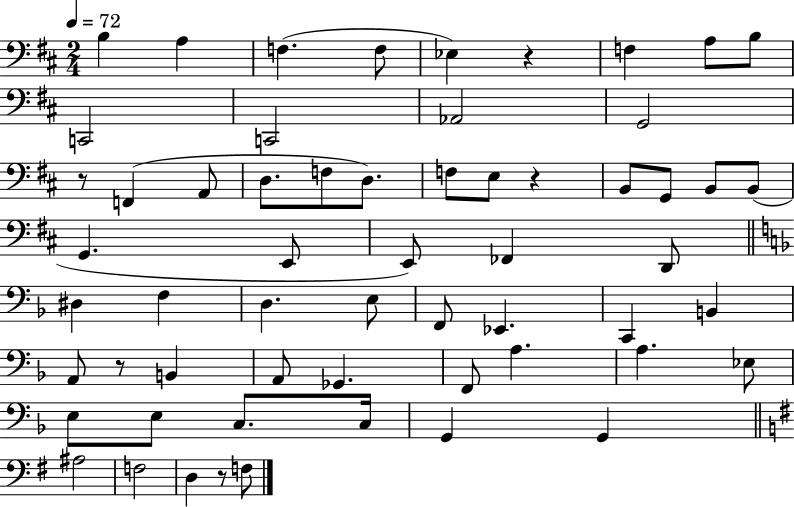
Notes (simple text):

B3/q A3/q F3/q. F3/e Eb3/q R/q F3/q A3/e B3/e C2/h C2/h Ab2/h G2/h R/e F2/q A2/e D3/e. F3/e D3/e. F3/e E3/e R/q B2/e G2/e B2/e B2/e G2/q. E2/e E2/e Fb2/q D2/e D#3/q F3/q D3/q. E3/e F2/e Eb2/q. C2/q B2/q A2/e R/e B2/q A2/e Gb2/q. F2/e A3/q. A3/q. Eb3/e E3/e E3/e C3/e. C3/s G2/q G2/q A#3/h F3/h D3/q R/e F3/e